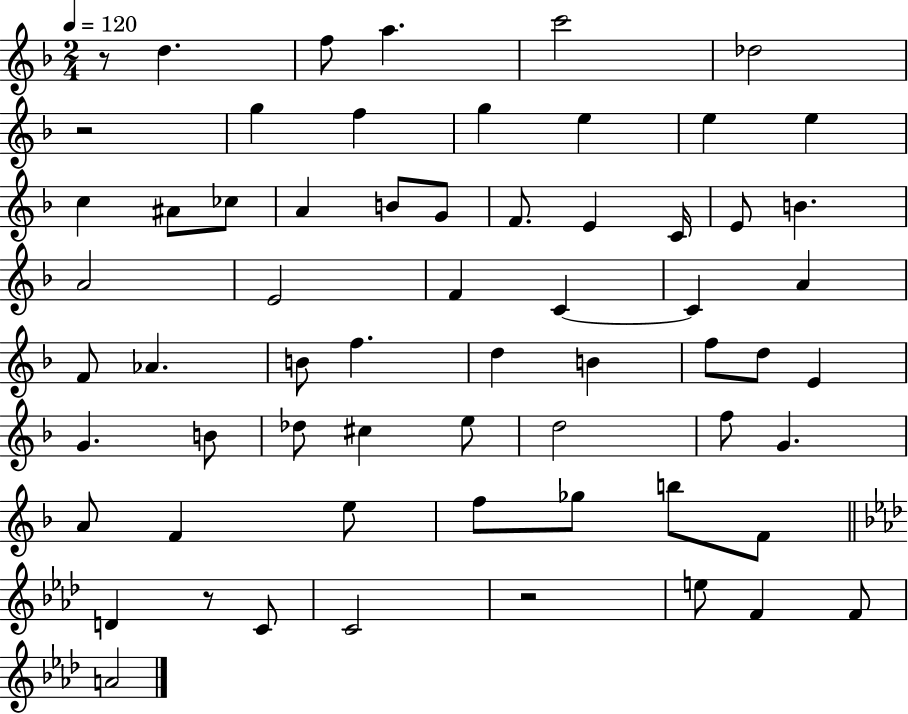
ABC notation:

X:1
T:
M:2/4
L:1/8
Q:1/4=120
K:F
z d3 | f a3 | c'4 | _d4 |
z4 | g2 f2 | g2 e2 | e2 e2 |
c2 ^A _c | A2 =B G | F3/2 E2 C/2 | E =B3 |
A4 | E4 | F2 C2- | C2 A2 |
F _A3 | =B f3 | d2 =B2 | f d E2 |
G3 =B | _d ^c2 e | d4 | f G3 |
A F2 e | f _g =b F ||
K:Ab
=D2 z C | C4 | z4 | =e F2 F |
=A4 |]